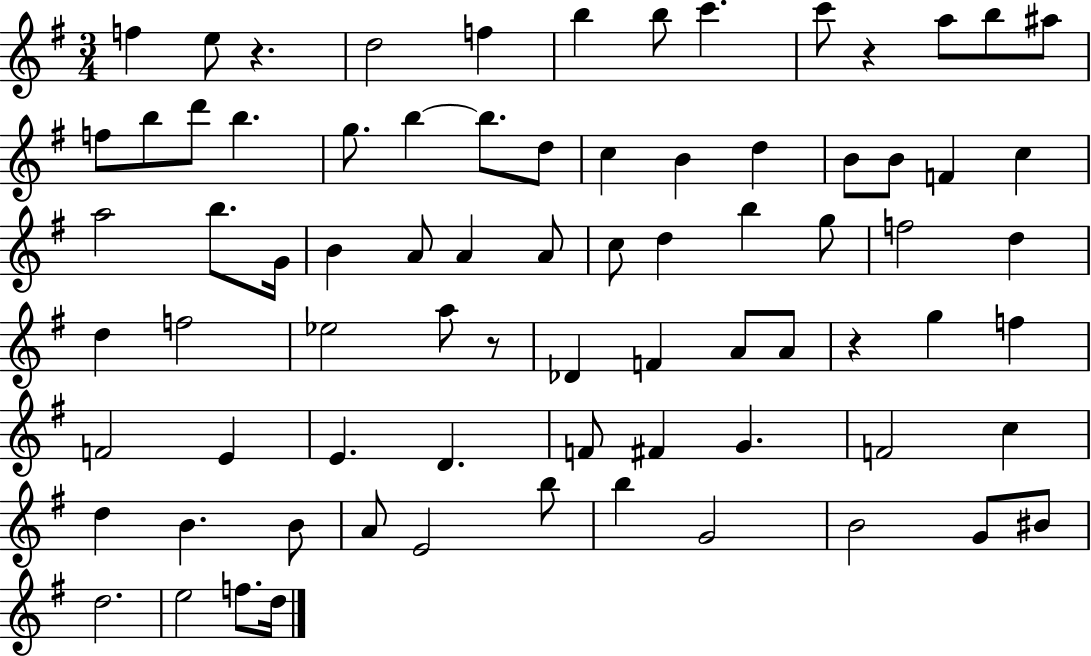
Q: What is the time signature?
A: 3/4